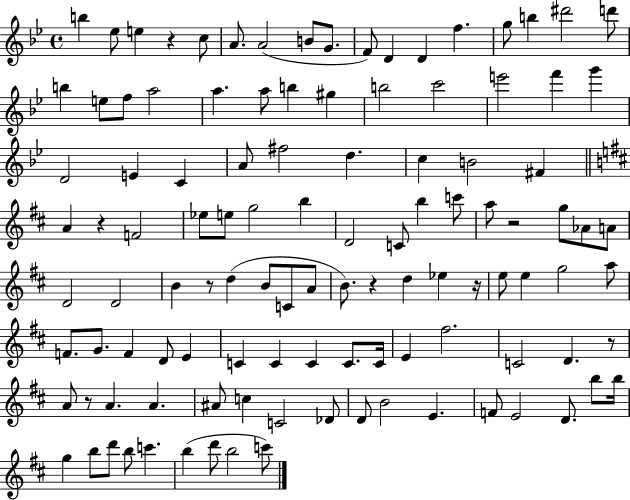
X:1
T:
M:C
L:1/8
K:Bb
=b2 e =e2 z2 c | A3/2 (A4 =B G3/2 | F) D2 D2 f3 | g =b2 ^d'4 =d' |
=b2 =e f a4 | a3 a =b2 ^g2 | =b4 c'4 | =e'4 f'2 g'2 |
D4 =E2 C2 | A ^f4 d3 | c2 =B4 ^F2 ||
K:D
A2 z2 =F4 | _e =e g4 b2 | D4 =C b2 =c' | a z4 g _A =A |
D4 D4 | B2 z (d2 B =C A | B3/2) z2 d2 _e2 z/2 | e e2 g4 a |
=F3/2 G3/2 =F2 D E2 | =C2 =C2 =C2 =C3/2 =C/2 | E2 f6 | =C4 D3 z |
A z A3 A3 | ^A =c2 =C4 _D | D B4 E3 | =F E4 D3/2 b b/2 |
g2 b d' b =c'3 | (b2 d' b4 =c') |]